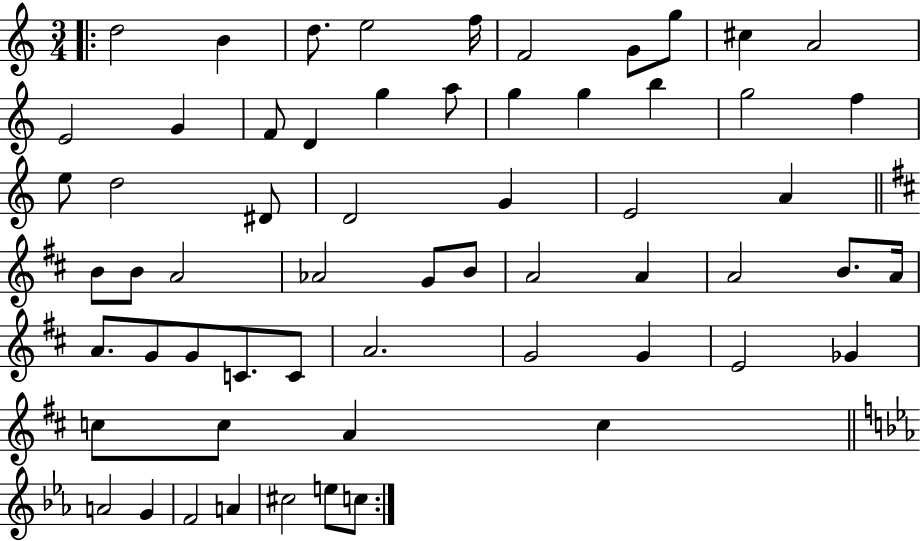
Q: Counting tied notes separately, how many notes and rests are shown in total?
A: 60